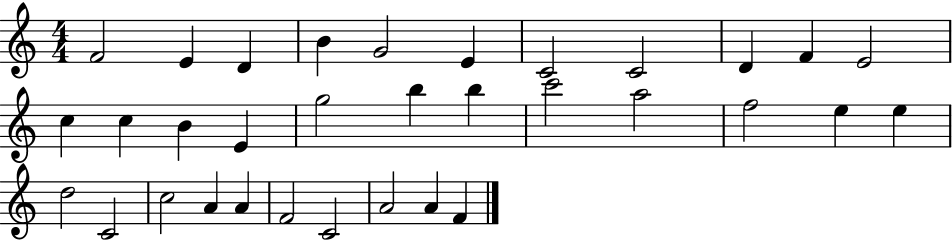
F4/h E4/q D4/q B4/q G4/h E4/q C4/h C4/h D4/q F4/q E4/h C5/q C5/q B4/q E4/q G5/h B5/q B5/q C6/h A5/h F5/h E5/q E5/q D5/h C4/h C5/h A4/q A4/q F4/h C4/h A4/h A4/q F4/q